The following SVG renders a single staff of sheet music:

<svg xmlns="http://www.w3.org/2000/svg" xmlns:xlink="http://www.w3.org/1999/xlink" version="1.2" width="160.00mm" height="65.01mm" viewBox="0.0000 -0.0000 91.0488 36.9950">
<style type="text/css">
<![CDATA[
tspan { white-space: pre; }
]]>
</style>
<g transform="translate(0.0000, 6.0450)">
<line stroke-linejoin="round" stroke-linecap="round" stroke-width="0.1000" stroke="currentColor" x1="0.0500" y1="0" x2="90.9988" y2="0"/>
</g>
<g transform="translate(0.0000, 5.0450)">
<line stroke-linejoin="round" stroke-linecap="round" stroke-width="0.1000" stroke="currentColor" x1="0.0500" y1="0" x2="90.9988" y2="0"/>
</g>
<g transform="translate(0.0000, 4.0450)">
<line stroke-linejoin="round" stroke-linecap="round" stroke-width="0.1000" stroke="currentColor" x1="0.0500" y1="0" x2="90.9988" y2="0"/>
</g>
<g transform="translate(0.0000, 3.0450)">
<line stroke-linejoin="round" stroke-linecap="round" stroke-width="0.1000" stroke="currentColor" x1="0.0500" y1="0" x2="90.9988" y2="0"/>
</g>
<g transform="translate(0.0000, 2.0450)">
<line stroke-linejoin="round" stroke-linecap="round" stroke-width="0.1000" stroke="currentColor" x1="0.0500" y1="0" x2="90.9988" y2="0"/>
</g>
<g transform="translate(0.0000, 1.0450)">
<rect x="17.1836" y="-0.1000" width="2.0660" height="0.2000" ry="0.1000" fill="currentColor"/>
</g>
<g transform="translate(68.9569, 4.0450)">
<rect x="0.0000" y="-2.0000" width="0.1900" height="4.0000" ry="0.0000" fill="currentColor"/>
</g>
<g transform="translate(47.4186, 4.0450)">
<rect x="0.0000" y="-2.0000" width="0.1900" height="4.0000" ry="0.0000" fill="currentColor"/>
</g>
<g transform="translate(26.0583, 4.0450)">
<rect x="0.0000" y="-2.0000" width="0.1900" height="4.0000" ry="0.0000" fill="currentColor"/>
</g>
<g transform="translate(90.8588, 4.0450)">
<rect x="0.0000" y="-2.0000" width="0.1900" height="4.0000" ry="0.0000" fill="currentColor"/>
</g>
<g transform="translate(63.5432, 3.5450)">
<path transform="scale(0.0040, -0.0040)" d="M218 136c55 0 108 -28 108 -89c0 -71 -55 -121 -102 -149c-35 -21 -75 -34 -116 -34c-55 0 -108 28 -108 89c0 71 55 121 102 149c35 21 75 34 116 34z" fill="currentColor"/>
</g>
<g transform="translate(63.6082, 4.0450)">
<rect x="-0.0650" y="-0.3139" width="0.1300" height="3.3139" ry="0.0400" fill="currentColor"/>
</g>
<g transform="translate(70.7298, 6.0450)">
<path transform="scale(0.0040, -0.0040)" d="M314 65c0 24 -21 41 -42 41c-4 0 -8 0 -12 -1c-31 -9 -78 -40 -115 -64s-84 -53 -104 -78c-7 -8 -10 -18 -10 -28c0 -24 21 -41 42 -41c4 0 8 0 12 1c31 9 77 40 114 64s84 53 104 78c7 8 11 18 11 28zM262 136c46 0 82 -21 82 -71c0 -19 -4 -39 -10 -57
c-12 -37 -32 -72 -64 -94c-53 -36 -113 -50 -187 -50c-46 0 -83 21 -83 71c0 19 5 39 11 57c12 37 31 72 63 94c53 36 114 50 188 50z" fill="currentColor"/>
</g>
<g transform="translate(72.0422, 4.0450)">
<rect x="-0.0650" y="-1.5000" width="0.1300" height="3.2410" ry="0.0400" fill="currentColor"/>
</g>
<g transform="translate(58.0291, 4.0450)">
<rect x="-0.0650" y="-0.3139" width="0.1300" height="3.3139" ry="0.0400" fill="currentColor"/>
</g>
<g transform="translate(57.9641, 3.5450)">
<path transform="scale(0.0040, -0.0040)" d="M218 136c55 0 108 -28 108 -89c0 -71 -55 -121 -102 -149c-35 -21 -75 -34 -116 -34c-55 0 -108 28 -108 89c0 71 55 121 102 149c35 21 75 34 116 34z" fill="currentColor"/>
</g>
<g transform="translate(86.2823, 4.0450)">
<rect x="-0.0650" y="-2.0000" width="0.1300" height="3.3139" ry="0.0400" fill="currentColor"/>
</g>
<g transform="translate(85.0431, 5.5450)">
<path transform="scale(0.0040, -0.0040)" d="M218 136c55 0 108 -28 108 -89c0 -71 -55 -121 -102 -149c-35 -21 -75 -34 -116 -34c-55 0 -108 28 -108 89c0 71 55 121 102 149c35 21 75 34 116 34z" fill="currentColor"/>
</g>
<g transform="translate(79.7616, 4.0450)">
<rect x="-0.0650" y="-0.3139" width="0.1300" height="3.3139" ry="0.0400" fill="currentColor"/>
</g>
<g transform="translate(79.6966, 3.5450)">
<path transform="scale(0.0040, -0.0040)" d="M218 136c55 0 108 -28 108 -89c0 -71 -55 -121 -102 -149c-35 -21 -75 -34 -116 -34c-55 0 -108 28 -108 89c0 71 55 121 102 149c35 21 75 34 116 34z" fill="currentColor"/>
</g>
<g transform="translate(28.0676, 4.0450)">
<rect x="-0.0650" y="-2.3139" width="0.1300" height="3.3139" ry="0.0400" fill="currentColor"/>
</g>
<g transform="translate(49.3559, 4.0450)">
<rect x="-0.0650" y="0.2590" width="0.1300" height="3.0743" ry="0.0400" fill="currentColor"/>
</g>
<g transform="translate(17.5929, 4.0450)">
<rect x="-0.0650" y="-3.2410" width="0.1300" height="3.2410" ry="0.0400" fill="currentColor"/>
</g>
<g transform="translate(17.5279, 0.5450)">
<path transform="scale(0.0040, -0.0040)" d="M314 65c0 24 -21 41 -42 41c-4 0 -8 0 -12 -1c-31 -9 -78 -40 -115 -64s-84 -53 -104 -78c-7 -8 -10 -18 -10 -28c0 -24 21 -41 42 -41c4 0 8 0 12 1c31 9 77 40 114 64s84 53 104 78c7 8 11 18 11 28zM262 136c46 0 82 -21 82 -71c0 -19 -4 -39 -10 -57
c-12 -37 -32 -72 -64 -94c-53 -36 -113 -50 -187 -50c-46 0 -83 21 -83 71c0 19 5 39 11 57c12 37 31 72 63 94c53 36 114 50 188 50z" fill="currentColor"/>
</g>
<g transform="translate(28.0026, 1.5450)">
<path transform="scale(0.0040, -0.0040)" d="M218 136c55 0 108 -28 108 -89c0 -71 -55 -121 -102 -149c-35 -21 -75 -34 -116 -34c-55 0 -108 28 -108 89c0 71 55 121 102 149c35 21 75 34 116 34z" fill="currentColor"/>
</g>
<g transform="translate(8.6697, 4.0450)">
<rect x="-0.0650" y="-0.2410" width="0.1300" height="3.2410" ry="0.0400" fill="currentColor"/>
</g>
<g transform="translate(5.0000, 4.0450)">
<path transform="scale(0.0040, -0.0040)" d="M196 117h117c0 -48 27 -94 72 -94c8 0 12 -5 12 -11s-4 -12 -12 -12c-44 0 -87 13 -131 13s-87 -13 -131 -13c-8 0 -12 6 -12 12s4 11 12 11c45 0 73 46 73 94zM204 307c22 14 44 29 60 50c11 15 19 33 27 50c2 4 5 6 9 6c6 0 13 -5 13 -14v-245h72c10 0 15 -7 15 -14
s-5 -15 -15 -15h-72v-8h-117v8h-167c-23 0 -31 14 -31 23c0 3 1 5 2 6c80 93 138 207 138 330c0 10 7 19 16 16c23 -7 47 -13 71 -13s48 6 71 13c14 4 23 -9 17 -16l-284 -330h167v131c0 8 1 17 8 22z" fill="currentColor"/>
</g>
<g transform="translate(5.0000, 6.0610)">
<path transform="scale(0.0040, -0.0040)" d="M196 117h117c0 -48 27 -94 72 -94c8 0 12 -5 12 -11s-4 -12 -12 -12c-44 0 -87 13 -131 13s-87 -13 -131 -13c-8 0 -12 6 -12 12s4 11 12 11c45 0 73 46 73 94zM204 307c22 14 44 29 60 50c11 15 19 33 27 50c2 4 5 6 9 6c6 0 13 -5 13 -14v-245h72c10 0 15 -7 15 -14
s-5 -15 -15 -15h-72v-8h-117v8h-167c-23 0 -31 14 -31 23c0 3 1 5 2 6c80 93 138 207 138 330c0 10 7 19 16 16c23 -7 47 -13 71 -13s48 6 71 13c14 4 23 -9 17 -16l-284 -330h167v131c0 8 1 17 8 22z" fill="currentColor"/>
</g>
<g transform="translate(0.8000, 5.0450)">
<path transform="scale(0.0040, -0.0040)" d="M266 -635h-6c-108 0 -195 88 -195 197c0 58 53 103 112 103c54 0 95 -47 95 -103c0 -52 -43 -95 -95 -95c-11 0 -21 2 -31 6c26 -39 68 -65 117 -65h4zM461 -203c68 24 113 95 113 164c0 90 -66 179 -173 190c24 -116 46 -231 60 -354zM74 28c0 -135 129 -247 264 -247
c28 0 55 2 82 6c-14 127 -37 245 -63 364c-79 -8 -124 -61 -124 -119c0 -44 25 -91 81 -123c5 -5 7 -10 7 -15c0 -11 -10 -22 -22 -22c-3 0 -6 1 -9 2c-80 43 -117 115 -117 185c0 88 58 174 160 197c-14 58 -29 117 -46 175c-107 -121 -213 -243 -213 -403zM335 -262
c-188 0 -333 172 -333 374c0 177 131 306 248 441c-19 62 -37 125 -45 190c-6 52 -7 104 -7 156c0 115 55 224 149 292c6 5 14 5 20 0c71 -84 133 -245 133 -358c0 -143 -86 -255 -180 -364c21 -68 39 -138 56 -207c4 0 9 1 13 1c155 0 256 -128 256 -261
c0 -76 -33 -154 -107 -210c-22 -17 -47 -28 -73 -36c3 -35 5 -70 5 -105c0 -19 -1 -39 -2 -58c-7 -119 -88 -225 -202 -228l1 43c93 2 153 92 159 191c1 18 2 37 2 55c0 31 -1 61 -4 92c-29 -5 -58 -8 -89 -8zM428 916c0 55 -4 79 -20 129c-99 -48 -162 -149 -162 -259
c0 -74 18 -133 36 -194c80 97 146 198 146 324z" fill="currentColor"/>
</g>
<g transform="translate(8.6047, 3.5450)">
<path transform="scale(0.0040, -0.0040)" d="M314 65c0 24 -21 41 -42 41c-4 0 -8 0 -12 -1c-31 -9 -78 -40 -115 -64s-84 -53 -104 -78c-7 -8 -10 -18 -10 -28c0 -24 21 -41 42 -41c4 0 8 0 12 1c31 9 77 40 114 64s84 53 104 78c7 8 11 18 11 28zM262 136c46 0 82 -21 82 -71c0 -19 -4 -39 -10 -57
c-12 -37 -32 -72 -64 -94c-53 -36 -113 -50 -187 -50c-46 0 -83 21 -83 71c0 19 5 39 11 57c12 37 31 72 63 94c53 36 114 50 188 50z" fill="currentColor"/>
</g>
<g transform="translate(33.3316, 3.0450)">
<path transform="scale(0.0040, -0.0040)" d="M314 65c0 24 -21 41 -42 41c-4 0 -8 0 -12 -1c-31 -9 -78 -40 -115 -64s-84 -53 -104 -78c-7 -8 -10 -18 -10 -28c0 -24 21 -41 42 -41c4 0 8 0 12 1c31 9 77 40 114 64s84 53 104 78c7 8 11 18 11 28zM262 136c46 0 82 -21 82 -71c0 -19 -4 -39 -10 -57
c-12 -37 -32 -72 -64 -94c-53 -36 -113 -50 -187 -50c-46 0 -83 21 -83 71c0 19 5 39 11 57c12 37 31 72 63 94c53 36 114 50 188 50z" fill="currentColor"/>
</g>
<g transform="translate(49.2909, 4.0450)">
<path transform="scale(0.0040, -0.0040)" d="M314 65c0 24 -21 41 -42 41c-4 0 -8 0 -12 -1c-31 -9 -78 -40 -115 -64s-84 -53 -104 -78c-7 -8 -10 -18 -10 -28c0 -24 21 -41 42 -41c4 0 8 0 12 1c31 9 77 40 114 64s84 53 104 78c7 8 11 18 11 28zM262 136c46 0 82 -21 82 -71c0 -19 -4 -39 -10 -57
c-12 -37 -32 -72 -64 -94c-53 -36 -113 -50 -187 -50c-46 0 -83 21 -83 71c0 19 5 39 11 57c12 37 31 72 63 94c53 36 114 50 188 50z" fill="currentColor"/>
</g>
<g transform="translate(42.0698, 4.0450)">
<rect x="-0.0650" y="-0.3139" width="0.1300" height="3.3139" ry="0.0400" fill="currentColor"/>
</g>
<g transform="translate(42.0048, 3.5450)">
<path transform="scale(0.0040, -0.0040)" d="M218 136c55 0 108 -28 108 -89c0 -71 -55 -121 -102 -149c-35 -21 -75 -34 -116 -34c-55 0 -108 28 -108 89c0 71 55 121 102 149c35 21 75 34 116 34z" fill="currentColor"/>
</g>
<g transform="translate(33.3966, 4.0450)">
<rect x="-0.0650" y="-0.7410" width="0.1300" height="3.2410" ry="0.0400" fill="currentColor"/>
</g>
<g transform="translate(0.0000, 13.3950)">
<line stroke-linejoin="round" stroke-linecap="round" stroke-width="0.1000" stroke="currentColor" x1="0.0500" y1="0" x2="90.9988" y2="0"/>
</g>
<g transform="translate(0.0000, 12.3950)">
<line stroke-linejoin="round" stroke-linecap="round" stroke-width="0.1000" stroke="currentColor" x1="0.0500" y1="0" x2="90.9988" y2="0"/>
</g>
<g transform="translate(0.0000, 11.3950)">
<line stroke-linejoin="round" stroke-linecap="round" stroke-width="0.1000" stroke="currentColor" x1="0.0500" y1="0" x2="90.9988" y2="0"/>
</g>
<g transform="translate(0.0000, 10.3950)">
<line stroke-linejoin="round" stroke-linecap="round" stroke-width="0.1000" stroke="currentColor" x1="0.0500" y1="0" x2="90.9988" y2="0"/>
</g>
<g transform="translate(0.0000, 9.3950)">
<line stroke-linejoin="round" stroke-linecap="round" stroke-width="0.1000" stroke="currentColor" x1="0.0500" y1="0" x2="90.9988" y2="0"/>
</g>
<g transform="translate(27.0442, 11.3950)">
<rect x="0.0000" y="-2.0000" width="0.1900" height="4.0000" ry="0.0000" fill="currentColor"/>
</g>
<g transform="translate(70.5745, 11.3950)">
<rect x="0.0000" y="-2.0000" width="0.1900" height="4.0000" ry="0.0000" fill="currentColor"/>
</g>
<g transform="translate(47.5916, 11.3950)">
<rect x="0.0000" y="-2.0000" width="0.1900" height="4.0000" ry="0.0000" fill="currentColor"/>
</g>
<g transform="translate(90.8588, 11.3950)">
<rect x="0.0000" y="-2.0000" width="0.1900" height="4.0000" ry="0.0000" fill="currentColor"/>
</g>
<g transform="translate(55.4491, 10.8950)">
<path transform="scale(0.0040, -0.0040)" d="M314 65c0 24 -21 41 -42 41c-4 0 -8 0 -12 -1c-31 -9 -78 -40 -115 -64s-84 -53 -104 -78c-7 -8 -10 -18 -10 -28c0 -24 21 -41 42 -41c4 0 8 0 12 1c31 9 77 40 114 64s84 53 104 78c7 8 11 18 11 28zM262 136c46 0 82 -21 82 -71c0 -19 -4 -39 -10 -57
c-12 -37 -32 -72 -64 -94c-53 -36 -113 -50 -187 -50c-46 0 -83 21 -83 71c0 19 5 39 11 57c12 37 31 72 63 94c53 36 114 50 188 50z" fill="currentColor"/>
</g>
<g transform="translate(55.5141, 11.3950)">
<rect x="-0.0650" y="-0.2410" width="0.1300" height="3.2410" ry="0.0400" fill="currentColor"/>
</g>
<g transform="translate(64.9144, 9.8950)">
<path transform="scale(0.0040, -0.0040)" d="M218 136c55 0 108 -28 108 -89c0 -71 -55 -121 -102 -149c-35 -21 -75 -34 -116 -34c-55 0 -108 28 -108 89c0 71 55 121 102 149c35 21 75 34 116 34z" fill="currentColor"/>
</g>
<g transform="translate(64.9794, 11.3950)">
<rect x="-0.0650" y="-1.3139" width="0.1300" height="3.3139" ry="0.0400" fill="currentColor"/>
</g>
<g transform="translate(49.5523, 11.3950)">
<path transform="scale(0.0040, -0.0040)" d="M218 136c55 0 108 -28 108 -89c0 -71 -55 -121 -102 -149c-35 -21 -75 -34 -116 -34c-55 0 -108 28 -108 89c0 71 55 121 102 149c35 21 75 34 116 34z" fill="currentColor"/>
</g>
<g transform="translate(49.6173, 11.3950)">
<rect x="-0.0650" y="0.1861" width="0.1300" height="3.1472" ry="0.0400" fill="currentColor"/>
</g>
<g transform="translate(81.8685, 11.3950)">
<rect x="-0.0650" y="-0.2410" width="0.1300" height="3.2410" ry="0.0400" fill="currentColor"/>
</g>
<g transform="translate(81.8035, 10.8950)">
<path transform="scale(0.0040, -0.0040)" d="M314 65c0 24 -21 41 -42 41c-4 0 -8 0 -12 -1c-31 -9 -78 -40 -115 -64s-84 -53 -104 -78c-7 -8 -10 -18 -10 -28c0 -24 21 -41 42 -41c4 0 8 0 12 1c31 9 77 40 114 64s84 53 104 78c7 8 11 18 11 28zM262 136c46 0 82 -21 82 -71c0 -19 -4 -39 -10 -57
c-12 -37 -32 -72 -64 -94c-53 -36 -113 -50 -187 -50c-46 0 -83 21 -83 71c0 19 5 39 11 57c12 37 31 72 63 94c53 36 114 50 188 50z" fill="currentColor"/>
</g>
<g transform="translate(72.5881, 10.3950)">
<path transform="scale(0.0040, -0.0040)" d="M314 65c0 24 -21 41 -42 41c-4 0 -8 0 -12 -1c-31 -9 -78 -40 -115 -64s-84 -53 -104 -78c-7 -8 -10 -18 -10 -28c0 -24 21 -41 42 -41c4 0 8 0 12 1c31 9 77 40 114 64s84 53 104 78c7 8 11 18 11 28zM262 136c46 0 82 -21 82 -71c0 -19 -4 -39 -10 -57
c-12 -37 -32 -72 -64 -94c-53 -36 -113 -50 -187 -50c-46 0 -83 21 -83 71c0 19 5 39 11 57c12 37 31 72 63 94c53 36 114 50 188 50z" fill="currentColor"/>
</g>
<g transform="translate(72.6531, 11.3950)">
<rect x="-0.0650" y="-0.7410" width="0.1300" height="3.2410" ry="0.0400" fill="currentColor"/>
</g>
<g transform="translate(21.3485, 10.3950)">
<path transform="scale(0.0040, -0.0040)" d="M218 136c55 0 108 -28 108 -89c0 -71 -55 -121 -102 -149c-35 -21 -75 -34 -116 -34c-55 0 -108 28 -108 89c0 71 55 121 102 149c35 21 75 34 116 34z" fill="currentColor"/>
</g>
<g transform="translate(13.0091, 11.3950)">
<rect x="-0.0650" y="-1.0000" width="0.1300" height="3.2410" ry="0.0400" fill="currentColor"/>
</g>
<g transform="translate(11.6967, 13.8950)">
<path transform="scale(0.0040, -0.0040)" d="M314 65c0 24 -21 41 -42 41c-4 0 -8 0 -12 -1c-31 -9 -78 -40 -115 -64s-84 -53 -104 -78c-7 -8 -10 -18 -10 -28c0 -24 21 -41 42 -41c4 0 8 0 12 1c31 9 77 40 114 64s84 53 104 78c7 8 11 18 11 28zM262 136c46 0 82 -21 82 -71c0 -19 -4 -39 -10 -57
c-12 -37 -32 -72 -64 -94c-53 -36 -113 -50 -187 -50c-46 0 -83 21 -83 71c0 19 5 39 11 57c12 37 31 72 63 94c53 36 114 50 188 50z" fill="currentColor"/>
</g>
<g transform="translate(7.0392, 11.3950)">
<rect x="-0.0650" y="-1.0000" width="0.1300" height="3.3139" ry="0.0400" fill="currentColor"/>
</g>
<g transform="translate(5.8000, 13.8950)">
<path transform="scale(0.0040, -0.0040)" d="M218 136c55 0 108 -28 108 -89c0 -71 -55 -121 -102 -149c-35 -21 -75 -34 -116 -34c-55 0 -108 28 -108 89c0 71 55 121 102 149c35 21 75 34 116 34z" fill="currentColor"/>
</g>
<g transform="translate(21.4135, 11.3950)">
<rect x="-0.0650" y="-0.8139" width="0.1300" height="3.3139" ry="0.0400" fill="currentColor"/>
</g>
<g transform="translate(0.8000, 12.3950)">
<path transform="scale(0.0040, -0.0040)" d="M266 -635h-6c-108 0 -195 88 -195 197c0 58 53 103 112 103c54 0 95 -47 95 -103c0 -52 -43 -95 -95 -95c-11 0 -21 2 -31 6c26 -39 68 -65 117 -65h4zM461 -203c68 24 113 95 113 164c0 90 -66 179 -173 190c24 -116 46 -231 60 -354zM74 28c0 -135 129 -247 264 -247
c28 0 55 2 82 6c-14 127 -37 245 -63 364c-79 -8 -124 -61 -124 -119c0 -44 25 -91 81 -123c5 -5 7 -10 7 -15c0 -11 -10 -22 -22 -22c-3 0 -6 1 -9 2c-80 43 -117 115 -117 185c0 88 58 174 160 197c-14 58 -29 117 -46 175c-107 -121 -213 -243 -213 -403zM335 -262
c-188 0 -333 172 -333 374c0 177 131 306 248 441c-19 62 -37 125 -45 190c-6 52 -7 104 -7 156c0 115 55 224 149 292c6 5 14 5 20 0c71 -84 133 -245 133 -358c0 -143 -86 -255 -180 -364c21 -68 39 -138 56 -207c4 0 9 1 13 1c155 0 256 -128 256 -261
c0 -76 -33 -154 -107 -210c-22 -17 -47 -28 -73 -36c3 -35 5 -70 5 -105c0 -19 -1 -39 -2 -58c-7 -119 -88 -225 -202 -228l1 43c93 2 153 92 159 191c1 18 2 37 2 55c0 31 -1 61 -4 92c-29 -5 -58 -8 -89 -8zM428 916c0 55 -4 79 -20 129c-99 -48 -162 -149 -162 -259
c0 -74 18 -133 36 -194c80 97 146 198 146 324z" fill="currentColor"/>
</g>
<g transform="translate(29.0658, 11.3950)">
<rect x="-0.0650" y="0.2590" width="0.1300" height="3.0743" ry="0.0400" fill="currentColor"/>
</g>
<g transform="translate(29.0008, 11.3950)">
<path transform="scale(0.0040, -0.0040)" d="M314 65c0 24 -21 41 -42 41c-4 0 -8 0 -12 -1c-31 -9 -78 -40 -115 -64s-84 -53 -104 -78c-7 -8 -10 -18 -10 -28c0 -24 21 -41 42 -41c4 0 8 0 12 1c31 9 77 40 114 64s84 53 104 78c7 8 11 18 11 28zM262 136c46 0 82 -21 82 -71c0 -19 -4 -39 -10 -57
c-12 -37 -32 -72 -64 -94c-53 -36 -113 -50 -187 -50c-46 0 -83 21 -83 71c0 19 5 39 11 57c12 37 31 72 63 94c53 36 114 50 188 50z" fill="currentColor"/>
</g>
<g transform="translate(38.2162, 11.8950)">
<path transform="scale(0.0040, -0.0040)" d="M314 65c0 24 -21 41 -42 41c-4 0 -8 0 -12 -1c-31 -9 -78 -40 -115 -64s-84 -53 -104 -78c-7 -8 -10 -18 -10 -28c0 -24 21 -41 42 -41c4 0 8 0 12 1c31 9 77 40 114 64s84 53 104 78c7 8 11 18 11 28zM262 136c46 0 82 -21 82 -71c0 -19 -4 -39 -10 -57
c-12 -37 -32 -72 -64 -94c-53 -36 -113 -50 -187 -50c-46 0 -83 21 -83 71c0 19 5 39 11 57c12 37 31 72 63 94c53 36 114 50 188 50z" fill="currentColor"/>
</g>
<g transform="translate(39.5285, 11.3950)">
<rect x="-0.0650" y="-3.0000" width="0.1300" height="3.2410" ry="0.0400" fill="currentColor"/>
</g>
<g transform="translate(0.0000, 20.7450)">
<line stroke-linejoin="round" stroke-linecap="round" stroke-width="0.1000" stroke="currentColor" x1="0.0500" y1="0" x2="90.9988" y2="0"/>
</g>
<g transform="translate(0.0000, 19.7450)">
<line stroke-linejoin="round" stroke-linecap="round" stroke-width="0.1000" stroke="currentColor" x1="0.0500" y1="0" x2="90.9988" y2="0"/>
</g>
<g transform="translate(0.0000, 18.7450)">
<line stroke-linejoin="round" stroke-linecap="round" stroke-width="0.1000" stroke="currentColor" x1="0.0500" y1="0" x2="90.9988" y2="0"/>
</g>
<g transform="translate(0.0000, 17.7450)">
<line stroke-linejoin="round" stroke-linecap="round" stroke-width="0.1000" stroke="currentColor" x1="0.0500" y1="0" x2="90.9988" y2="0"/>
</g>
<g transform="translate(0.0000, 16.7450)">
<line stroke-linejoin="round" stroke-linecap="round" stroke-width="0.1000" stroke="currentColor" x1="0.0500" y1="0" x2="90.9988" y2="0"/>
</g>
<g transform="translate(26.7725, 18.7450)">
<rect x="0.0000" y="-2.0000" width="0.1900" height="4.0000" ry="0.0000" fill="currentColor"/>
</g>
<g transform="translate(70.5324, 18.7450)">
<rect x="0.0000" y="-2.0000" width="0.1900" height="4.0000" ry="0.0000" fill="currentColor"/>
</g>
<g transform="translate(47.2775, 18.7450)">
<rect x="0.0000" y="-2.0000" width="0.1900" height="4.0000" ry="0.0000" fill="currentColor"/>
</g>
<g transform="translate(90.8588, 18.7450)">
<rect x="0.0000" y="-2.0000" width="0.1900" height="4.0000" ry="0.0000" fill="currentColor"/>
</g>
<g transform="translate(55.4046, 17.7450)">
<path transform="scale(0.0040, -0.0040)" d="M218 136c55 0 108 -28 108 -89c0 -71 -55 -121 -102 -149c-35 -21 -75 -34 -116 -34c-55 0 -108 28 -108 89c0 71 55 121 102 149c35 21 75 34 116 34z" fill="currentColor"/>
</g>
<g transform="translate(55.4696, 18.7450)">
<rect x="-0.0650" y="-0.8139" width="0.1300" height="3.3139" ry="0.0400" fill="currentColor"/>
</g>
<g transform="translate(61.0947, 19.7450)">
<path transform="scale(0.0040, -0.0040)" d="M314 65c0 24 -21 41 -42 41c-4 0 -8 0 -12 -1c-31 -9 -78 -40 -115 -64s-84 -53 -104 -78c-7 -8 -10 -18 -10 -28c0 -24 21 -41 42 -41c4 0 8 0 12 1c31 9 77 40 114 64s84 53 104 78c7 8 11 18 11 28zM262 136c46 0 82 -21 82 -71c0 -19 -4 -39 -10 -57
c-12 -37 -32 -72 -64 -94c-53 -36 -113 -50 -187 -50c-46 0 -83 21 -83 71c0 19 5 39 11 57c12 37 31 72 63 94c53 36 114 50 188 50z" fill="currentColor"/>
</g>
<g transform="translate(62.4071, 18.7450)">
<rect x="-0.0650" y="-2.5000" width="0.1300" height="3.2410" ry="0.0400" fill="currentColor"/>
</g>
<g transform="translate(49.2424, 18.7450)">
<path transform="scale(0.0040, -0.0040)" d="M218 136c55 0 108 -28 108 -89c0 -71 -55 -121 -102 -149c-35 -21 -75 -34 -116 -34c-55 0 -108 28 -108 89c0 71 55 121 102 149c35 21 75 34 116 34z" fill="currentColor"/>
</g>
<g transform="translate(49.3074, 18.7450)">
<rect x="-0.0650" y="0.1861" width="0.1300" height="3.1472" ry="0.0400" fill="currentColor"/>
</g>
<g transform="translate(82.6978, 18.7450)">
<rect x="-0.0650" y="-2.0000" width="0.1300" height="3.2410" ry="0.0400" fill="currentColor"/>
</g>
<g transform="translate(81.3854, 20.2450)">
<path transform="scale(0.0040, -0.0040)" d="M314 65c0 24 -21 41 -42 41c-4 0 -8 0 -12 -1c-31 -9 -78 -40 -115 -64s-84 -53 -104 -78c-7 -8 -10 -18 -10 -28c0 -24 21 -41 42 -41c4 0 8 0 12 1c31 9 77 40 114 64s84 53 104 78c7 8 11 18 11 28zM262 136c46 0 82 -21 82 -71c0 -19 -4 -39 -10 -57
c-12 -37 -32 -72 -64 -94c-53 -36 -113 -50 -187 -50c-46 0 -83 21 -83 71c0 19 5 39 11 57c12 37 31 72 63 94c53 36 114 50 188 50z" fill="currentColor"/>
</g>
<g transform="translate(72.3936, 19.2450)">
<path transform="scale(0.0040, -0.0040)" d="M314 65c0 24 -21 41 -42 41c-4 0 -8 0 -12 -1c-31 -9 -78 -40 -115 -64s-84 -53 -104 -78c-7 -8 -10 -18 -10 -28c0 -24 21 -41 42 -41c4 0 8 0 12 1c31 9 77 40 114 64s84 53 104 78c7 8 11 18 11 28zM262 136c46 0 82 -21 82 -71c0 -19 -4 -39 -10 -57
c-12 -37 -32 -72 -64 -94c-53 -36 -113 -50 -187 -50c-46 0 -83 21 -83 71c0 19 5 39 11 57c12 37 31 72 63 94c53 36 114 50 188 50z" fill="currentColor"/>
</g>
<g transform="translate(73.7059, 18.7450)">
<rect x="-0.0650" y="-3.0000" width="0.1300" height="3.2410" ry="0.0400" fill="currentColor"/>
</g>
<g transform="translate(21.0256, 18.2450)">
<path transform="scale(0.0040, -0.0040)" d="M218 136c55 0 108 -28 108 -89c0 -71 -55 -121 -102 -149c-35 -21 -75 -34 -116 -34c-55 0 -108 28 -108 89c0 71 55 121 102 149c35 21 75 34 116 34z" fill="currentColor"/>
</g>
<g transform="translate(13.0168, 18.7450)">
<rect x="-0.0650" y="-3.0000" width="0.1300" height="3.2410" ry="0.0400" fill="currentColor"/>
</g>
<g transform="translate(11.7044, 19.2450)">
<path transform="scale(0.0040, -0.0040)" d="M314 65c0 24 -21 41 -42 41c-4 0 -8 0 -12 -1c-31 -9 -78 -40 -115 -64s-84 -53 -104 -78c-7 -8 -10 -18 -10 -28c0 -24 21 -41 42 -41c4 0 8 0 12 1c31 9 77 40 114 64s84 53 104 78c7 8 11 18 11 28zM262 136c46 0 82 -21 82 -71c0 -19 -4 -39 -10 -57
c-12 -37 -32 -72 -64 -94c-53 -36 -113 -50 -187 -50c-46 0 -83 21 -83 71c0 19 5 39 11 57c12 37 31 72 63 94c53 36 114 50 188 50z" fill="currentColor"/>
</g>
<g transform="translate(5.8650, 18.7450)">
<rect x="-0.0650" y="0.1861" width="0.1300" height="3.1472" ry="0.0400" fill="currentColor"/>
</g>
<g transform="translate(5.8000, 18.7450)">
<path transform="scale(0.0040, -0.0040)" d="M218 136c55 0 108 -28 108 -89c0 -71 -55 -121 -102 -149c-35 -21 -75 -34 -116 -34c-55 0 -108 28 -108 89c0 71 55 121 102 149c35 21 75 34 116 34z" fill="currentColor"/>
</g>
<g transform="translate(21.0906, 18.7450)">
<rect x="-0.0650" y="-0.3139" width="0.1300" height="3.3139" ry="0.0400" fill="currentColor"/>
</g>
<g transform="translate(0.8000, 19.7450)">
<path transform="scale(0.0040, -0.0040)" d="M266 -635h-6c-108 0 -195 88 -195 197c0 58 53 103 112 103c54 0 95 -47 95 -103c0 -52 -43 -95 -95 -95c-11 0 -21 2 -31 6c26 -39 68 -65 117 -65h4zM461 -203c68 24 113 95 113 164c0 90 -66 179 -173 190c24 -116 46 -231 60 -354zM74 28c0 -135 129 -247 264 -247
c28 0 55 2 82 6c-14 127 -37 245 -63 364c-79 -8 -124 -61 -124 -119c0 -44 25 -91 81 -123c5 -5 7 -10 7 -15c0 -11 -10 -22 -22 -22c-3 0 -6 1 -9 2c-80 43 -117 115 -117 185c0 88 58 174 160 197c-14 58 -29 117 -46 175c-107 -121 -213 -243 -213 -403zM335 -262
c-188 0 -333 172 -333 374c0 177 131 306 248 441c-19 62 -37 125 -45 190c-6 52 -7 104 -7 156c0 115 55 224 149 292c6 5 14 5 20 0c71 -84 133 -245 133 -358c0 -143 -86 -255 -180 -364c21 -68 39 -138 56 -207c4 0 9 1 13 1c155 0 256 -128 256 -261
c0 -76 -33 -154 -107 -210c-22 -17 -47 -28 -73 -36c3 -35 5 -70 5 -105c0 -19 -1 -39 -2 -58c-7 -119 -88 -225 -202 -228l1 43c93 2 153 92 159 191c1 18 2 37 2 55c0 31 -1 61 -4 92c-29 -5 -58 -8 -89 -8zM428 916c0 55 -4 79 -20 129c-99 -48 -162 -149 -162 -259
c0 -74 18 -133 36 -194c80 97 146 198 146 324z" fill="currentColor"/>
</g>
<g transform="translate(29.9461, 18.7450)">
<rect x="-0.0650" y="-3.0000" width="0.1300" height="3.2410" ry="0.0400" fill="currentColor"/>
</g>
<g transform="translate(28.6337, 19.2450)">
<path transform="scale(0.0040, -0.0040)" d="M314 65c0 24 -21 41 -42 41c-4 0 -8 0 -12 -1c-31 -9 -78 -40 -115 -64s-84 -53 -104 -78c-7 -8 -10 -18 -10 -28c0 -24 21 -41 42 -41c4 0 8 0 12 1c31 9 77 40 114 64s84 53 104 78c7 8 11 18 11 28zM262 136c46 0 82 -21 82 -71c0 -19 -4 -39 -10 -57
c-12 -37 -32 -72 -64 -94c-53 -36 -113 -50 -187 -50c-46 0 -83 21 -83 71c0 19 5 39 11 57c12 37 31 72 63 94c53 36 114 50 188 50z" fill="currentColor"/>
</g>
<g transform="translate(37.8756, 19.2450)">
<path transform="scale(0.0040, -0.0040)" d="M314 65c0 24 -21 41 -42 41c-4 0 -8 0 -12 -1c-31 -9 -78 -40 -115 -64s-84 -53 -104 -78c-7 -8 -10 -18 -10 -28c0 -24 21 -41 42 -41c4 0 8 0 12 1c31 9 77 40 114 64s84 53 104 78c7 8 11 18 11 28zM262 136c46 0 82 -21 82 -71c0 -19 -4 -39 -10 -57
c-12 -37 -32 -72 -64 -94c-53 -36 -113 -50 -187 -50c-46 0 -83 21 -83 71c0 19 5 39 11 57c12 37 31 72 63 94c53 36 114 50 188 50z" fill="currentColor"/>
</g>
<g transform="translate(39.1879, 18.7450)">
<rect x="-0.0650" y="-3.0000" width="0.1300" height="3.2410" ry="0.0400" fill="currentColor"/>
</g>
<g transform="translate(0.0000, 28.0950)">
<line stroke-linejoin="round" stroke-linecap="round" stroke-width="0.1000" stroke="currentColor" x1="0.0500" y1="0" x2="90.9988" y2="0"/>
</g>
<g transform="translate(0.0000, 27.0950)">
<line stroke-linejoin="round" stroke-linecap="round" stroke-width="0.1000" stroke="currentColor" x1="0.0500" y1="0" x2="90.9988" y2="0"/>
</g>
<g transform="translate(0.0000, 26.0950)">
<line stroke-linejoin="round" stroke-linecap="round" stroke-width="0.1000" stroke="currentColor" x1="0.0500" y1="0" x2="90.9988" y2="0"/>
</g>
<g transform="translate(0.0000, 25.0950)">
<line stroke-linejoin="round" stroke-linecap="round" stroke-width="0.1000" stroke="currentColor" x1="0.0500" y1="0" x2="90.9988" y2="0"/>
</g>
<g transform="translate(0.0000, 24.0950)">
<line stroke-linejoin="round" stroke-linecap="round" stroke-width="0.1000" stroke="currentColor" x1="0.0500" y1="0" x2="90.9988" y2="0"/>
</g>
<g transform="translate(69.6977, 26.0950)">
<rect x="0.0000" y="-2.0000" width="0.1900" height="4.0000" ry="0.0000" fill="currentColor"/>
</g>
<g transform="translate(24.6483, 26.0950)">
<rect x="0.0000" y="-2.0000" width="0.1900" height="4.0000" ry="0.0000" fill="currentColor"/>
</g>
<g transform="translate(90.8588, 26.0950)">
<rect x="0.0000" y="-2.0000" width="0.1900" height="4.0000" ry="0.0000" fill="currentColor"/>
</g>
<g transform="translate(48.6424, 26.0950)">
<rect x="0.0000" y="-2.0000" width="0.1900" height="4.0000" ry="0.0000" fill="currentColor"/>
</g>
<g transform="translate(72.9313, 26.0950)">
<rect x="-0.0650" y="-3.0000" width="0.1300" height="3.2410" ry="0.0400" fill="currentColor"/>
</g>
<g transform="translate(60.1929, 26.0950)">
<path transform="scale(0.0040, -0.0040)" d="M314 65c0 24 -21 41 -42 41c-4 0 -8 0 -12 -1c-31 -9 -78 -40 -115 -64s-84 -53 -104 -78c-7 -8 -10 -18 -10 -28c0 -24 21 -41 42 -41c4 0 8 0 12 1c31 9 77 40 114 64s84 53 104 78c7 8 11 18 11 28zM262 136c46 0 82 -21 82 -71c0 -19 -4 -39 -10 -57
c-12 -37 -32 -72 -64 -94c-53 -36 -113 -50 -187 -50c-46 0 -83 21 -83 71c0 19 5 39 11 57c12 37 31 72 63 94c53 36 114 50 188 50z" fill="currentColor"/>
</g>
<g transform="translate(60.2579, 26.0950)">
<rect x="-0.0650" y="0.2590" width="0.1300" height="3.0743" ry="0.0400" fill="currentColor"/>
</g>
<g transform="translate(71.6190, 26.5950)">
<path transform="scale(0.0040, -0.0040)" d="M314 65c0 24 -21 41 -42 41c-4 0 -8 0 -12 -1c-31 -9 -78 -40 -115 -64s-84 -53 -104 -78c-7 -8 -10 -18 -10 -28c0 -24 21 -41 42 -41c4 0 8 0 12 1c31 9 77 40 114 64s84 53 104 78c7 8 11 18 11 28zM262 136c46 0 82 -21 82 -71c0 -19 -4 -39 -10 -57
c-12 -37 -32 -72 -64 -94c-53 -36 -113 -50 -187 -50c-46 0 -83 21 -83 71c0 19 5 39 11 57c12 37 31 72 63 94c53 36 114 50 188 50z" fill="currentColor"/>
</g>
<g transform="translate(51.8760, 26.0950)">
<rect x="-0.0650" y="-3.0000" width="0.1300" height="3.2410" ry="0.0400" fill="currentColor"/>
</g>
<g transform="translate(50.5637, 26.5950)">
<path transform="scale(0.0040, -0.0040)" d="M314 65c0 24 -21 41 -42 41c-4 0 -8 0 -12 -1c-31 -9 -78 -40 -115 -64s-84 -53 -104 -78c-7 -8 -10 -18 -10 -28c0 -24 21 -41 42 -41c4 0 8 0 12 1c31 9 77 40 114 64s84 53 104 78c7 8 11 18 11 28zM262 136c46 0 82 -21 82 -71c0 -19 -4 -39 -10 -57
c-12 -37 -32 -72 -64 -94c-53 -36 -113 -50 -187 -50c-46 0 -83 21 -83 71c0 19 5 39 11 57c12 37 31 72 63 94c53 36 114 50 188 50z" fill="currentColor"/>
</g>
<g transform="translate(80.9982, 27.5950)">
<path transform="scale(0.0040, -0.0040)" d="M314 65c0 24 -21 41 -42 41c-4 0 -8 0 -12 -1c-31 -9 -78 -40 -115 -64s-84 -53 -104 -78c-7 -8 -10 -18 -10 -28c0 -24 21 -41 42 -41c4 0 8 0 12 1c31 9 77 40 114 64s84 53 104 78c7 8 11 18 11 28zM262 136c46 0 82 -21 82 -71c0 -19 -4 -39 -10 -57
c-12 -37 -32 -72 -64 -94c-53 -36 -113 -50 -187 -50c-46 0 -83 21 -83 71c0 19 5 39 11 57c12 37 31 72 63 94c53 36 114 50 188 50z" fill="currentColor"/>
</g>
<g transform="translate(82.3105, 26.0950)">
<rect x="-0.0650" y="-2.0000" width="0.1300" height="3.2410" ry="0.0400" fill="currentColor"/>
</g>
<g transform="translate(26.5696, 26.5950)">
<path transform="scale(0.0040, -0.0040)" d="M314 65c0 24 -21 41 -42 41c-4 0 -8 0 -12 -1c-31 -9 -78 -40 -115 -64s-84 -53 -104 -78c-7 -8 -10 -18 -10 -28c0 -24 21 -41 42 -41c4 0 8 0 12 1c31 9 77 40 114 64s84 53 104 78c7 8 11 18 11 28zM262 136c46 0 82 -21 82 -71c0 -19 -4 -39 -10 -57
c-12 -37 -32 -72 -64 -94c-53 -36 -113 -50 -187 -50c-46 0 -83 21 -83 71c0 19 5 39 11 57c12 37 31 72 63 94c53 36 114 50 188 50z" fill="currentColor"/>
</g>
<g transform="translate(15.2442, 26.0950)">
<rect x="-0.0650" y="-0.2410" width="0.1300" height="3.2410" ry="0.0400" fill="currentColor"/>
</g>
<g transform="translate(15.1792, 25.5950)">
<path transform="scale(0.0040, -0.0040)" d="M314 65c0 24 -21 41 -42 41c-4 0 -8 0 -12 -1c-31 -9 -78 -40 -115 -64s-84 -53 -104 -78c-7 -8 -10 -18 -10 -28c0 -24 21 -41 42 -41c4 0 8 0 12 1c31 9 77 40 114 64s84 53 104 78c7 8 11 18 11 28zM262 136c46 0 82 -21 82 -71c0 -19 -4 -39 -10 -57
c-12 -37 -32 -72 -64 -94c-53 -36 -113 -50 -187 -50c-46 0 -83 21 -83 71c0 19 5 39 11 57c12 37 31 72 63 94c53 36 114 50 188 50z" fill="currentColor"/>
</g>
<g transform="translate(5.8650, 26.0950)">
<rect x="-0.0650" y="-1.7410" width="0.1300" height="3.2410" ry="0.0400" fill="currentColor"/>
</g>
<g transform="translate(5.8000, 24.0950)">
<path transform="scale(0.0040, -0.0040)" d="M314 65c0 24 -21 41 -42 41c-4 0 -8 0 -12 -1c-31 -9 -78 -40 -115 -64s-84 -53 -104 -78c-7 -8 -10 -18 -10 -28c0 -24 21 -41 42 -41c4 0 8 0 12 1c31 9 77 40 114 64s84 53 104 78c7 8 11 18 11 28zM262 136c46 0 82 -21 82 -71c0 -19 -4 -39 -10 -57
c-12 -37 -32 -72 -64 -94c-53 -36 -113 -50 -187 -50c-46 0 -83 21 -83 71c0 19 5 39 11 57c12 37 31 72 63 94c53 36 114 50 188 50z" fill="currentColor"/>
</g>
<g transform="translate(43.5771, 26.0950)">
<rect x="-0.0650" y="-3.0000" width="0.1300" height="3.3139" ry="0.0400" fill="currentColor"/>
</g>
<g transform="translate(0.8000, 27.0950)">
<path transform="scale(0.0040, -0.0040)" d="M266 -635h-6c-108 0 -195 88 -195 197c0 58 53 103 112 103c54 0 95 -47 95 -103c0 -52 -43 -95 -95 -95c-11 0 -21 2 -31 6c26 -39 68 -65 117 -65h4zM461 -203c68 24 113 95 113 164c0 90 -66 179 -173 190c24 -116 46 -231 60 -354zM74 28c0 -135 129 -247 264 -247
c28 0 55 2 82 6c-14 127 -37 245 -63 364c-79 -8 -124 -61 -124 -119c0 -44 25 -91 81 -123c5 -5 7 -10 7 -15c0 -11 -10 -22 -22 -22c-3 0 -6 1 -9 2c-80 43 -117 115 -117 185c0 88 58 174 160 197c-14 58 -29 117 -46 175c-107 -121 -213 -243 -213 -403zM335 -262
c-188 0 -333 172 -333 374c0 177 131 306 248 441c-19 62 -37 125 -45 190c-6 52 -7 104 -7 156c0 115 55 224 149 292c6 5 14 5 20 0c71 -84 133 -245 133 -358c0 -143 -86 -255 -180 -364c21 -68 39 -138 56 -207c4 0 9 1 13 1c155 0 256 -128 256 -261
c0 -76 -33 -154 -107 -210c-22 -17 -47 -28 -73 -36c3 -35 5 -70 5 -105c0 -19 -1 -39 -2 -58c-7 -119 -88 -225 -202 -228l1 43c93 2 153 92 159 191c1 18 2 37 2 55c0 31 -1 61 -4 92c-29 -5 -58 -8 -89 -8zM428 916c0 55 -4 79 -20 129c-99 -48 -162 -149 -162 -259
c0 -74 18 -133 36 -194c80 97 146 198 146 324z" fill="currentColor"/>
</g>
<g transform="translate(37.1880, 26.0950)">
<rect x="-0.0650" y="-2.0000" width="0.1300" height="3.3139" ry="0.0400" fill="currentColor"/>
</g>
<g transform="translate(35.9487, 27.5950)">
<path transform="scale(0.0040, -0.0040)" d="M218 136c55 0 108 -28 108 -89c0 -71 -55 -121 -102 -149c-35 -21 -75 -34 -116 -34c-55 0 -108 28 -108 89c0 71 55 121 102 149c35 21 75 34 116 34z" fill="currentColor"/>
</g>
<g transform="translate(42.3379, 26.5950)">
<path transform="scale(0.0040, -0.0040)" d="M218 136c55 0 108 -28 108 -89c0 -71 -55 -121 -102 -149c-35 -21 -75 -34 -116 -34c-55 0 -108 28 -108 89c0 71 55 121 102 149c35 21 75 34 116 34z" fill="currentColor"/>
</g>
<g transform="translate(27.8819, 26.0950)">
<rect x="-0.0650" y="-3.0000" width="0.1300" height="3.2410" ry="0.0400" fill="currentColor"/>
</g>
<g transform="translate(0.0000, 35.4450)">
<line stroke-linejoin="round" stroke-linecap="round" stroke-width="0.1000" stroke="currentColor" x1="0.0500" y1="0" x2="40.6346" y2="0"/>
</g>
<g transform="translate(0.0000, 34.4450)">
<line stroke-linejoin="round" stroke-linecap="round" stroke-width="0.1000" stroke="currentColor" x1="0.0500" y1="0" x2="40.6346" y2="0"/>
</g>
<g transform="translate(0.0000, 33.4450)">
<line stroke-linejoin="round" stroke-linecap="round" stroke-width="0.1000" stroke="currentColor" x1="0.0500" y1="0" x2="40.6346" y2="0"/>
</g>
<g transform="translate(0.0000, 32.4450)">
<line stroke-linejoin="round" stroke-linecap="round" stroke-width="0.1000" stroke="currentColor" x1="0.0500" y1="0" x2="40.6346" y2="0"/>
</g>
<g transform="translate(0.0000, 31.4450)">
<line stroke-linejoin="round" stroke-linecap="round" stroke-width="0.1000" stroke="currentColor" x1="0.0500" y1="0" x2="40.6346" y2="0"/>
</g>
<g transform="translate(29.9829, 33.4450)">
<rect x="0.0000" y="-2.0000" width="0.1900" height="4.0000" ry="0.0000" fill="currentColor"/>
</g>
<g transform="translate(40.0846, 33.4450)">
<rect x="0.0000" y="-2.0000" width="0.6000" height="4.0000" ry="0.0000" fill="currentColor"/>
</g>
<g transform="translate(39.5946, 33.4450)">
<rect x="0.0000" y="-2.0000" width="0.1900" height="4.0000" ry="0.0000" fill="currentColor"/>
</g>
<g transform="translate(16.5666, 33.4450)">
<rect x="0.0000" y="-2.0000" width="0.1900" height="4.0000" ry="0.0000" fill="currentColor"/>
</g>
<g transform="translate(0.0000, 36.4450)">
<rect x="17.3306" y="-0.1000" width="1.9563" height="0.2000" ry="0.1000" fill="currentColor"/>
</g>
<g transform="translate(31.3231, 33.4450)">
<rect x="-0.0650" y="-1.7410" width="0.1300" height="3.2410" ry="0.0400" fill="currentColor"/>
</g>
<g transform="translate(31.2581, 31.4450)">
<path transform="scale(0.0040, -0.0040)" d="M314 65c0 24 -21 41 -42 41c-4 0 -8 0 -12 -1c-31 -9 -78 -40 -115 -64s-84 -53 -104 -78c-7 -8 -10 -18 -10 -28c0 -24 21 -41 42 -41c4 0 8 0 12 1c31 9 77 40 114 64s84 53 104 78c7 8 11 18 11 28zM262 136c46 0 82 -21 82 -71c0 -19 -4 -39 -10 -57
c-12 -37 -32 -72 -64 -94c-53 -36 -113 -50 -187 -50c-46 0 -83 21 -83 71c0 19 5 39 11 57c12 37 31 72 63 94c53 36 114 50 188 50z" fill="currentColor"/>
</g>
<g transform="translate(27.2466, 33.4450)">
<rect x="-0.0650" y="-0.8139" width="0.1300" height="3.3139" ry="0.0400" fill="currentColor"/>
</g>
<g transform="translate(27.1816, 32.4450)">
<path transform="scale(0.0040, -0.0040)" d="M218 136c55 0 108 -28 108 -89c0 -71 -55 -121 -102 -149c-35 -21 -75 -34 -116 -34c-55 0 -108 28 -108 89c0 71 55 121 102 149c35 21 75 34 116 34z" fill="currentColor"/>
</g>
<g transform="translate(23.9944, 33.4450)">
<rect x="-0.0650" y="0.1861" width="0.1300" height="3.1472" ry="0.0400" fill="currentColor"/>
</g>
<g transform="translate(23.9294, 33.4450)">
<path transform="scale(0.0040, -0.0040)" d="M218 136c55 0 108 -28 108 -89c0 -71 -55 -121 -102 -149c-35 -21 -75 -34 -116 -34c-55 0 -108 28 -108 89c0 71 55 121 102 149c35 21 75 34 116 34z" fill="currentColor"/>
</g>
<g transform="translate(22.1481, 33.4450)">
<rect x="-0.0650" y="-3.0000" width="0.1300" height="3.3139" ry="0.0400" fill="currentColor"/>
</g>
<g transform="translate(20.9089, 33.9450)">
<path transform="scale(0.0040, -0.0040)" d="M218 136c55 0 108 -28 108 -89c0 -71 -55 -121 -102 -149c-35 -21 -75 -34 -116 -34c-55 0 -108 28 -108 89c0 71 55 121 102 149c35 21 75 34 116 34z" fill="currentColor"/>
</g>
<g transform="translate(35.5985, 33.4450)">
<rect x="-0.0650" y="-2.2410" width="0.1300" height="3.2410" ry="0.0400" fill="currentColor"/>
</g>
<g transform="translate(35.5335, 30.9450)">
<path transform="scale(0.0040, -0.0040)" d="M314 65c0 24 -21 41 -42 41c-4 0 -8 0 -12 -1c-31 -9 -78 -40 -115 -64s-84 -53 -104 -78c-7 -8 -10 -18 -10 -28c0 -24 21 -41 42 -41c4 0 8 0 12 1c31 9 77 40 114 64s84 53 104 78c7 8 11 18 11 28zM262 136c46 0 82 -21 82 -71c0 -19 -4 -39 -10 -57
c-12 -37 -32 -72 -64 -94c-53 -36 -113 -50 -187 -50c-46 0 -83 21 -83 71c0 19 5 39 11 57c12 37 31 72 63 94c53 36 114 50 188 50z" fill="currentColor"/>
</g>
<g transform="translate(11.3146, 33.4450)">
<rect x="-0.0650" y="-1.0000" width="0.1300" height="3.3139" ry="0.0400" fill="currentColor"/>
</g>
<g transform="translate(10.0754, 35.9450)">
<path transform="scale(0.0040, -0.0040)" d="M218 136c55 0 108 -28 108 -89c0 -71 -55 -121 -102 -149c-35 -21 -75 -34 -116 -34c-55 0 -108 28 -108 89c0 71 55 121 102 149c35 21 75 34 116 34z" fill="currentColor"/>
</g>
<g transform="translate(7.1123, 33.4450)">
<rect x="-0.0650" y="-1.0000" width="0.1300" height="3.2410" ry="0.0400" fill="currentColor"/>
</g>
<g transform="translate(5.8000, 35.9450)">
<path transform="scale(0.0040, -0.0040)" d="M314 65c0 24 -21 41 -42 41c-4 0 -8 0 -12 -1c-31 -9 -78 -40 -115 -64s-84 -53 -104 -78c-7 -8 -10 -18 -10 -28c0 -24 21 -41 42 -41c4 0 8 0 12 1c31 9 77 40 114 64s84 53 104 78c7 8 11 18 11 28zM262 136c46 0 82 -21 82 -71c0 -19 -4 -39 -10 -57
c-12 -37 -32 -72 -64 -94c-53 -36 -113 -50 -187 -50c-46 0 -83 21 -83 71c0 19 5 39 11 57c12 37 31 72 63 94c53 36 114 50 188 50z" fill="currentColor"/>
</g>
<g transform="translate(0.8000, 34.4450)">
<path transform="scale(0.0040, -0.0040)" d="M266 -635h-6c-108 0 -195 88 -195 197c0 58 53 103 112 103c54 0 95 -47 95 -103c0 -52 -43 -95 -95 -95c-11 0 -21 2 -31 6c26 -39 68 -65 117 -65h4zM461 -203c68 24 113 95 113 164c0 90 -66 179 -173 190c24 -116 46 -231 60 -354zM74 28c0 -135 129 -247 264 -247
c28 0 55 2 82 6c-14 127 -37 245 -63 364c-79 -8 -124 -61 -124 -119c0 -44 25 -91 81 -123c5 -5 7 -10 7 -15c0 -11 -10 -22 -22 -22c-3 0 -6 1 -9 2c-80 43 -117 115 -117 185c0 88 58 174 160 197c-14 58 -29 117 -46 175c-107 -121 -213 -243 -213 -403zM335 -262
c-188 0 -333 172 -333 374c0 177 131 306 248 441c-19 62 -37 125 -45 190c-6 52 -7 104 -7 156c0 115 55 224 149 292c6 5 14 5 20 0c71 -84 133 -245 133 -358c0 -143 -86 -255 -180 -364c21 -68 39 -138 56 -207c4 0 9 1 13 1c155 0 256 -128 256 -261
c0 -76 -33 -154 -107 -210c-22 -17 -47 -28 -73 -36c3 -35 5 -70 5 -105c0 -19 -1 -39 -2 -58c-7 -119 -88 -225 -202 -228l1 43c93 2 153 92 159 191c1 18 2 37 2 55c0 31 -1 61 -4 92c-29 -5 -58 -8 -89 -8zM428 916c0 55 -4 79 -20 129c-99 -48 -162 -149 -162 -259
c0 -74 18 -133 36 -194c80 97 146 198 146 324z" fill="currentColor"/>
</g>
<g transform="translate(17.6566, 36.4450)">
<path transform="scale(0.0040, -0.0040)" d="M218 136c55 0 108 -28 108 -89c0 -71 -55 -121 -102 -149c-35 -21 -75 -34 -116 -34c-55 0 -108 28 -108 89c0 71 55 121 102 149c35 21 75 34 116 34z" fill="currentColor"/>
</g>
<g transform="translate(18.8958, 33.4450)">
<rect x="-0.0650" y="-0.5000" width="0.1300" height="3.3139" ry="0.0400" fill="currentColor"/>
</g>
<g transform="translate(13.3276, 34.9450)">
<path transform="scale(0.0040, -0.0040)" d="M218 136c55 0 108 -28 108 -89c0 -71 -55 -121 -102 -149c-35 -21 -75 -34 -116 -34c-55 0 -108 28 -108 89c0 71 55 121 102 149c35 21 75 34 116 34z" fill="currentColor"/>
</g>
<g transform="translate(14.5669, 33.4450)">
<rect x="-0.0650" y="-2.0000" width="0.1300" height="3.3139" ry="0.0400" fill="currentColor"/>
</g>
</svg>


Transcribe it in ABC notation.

X:1
T:
M:4/4
L:1/8
K:C
c4 b4 | g2 d4 c2 | B4 c2 c2 | E4 c2 F2 |
D2 D4 d2 | B4 A4 | B2 c4 e2 | d4 c4 |
B2 A4 c2 | A4 A4 | B2 d2 G4 | A4 F4 |
f4 c4 | A4 F2 A2 | A4 B4 | A4 F4 |
D4 D2 F2 | C2 A2 B2 d2 | f4 g4 |]